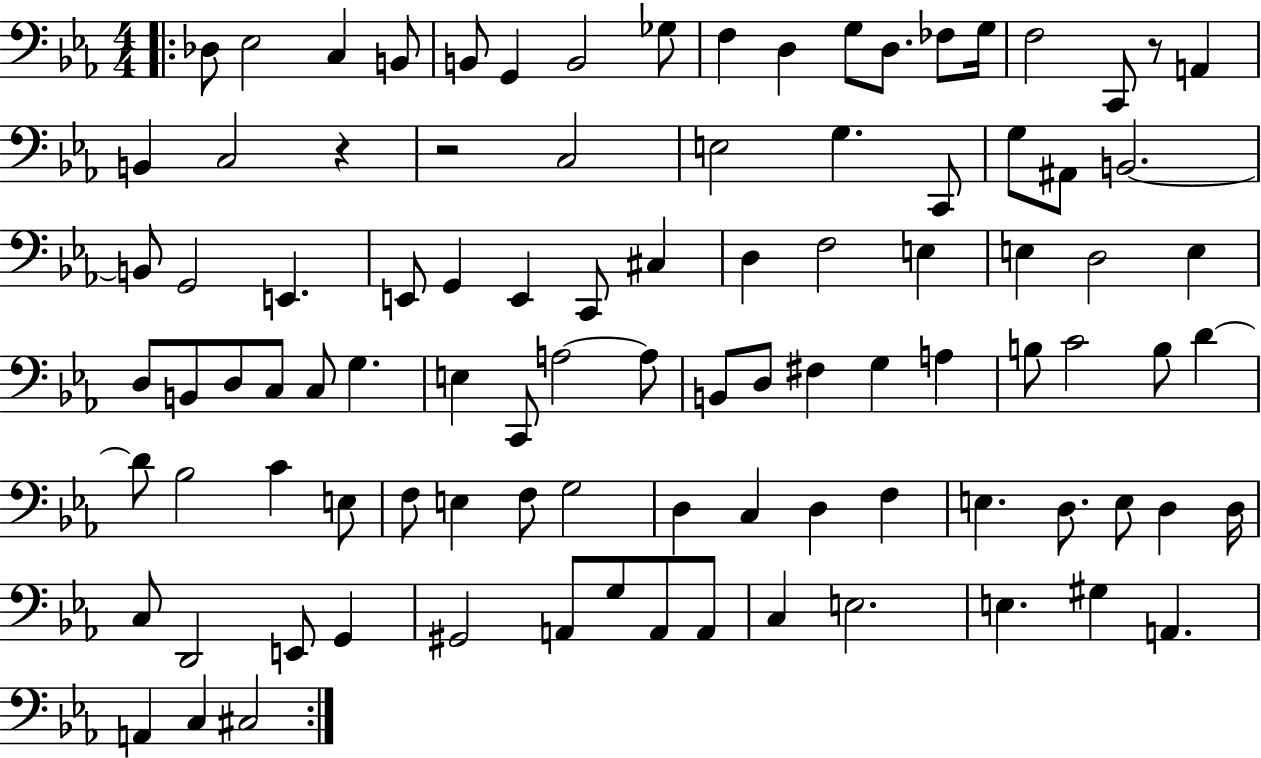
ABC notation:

X:1
T:
M:4/4
L:1/8
K:Eb clef=bass
|: _D, E,4 C,2 =B,, | =B,, G,,2 =B,,4 _G, | F,2 D,2 G, D,3/2 _F, G,/2 | F,4 C,, z =A,,2 |
=B,,2 C,4 z2 | z4 C,4 | =E,4 G,3 C,, | G, ^A,, =B,,6- |
=B,, G,,4 =E,,3 | =E,, G,,2 =E,,2 C,, ^C,2 | D,2 F,4 =E,2 | =E,2 D,4 =E,2 |
D, =B,, D, C, C, G,3 | =E,2 C,, =A,4- =A, | =B,, D, ^F,2 G,2 =A,2 | =B, C4 =B, D2- |
D B,4 C2 =E, | F, =E,2 F, G,4 | D,2 C,2 D,2 F,2 | =E,3 D,3/2 =E, D,2 D,/2 |
C, D,,4 =E,, G,,2 | ^G,,4 =A,, =G, =A,, =A,, | C,2 =E,6 | =E,3 ^G,2 =A,,3 |
=A,,2 C,2 ^C,4 :|